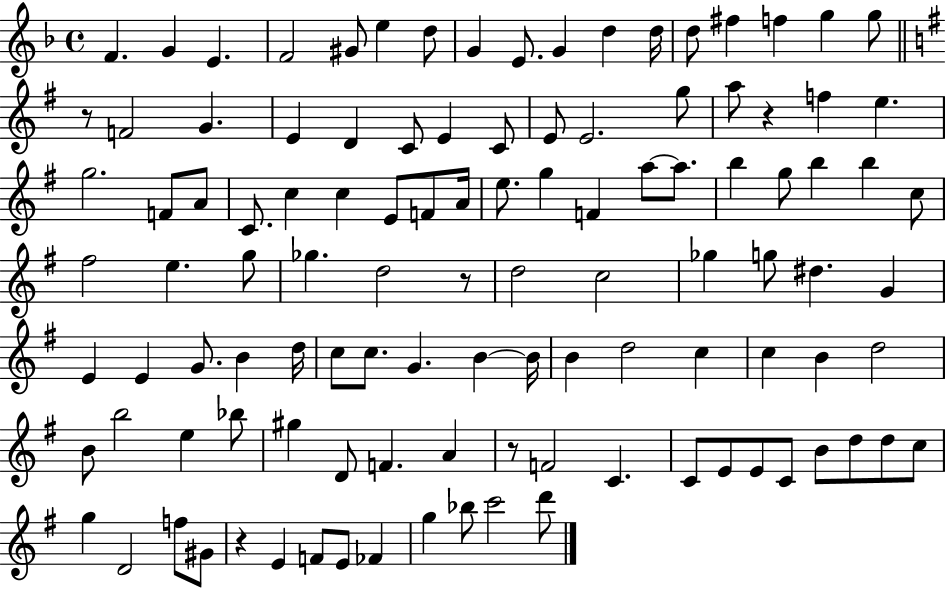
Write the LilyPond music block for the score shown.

{
  \clef treble
  \time 4/4
  \defaultTimeSignature
  \key f \major
  f'4. g'4 e'4. | f'2 gis'8 e''4 d''8 | g'4 e'8. g'4 d''4 d''16 | d''8 fis''4 f''4 g''4 g''8 | \break \bar "||" \break \key g \major r8 f'2 g'4. | e'4 d'4 c'8 e'4 c'8 | e'8 e'2. g''8 | a''8 r4 f''4 e''4. | \break g''2. f'8 a'8 | c'8. c''4 c''4 e'8 f'8 a'16 | e''8. g''4 f'4 a''8~ a''8. | b''4 g''8 b''4 b''4 c''8 | \break fis''2 e''4. g''8 | ges''4. d''2 r8 | d''2 c''2 | ges''4 g''8 dis''4. g'4 | \break e'4 e'4 g'8. b'4 d''16 | c''8 c''8. g'4. b'4~ b'16 | b'4 d''2 c''4 | c''4 b'4 d''2 | \break b'8 b''2 e''4 bes''8 | gis''4 d'8 f'4. a'4 | r8 f'2 c'4. | c'8 e'8 e'8 c'8 b'8 d''8 d''8 c''8 | \break g''4 d'2 f''8 gis'8 | r4 e'4 f'8 e'8 fes'4 | g''4 bes''8 c'''2 d'''8 | \bar "|."
}